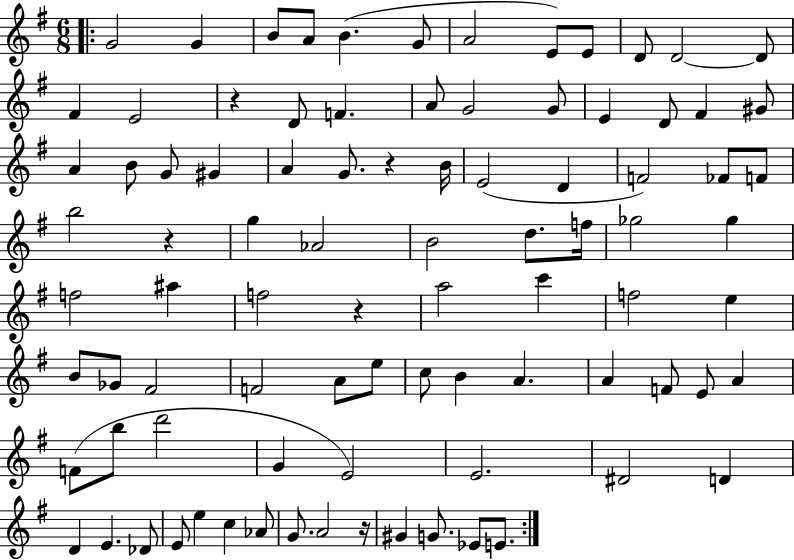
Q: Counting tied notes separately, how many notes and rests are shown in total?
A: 89